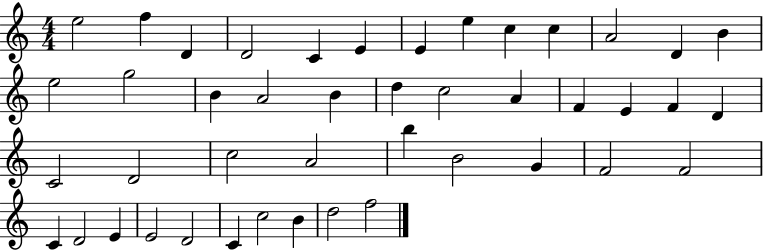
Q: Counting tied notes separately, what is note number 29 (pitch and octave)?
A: A4